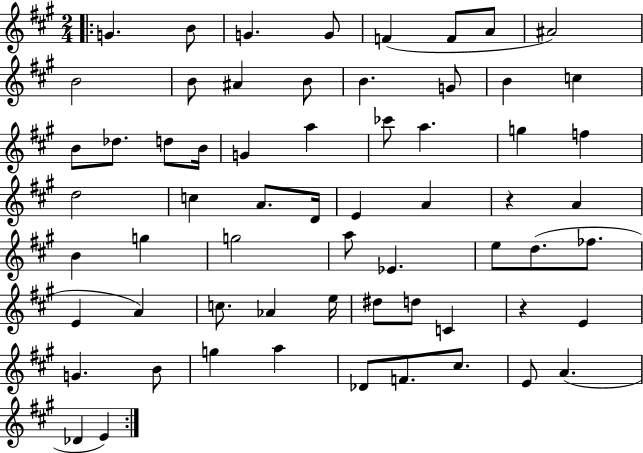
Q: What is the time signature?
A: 2/4